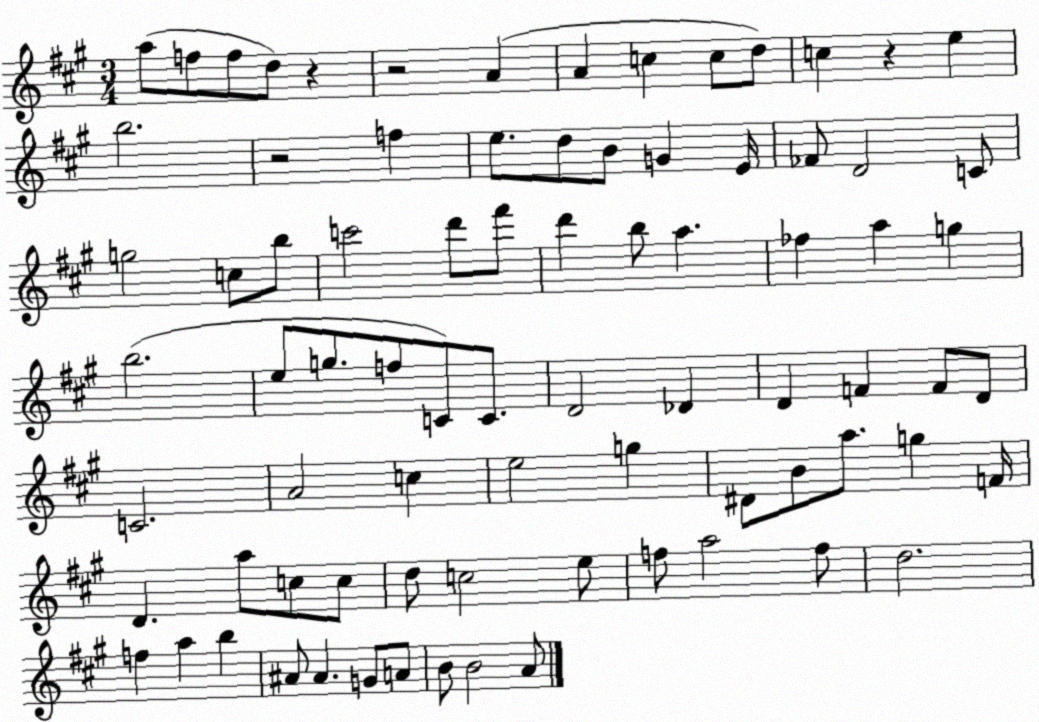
X:1
T:
M:3/4
L:1/8
K:A
(a =f =f d) z2 | z4 (A2 | A2 =c2 =c d) | =c2 z2 e2 |
b6 | z4 =f2 | e3/2 d B =G2 E/2 | _F D4 =C |
=g4 =c b | =c'4 d' f' | d'2 b a3 | _f2 a2 =g2 |
(b6 | e =g3/2 =f =C) =C3/2 | D4 _D2 | D2 =F2 =F D |
=C6 | A4 =c2 | e4 =g2 | ^D B a3/2 =g2 =F/2 |
D3 a =c =c | d =c4 e | =f a4 =f | d6 |
=f2 a2 b2 | ^A ^A3 =G =A | B B4 A |]